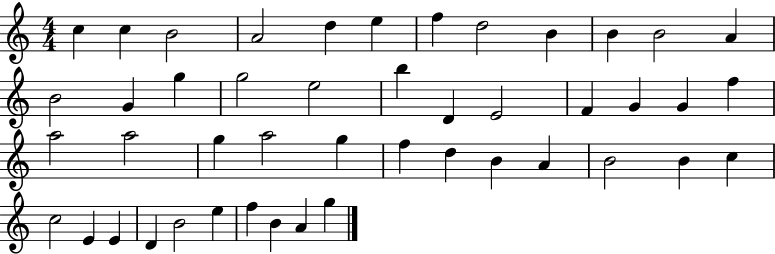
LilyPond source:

{
  \clef treble
  \numericTimeSignature
  \time 4/4
  \key c \major
  c''4 c''4 b'2 | a'2 d''4 e''4 | f''4 d''2 b'4 | b'4 b'2 a'4 | \break b'2 g'4 g''4 | g''2 e''2 | b''4 d'4 e'2 | f'4 g'4 g'4 f''4 | \break a''2 a''2 | g''4 a''2 g''4 | f''4 d''4 b'4 a'4 | b'2 b'4 c''4 | \break c''2 e'4 e'4 | d'4 b'2 e''4 | f''4 b'4 a'4 g''4 | \bar "|."
}